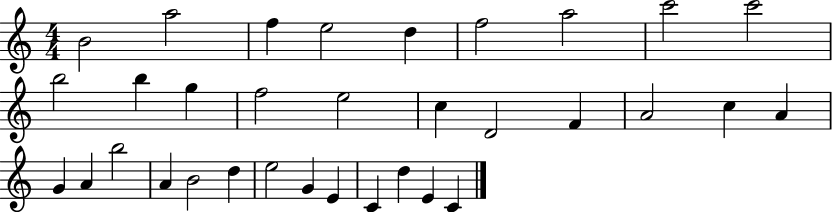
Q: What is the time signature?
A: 4/4